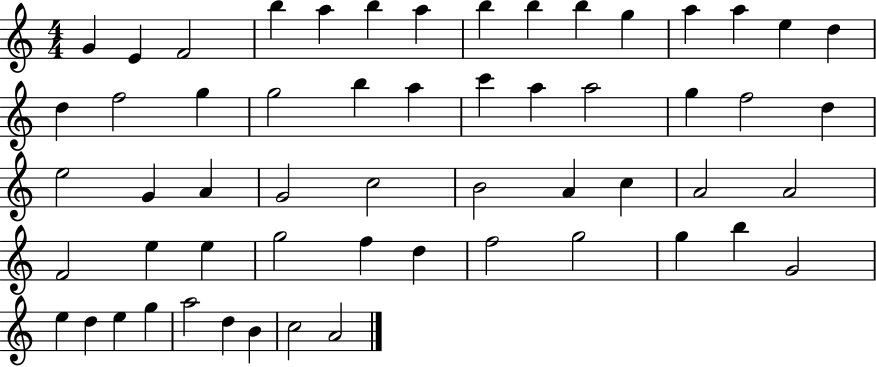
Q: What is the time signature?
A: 4/4